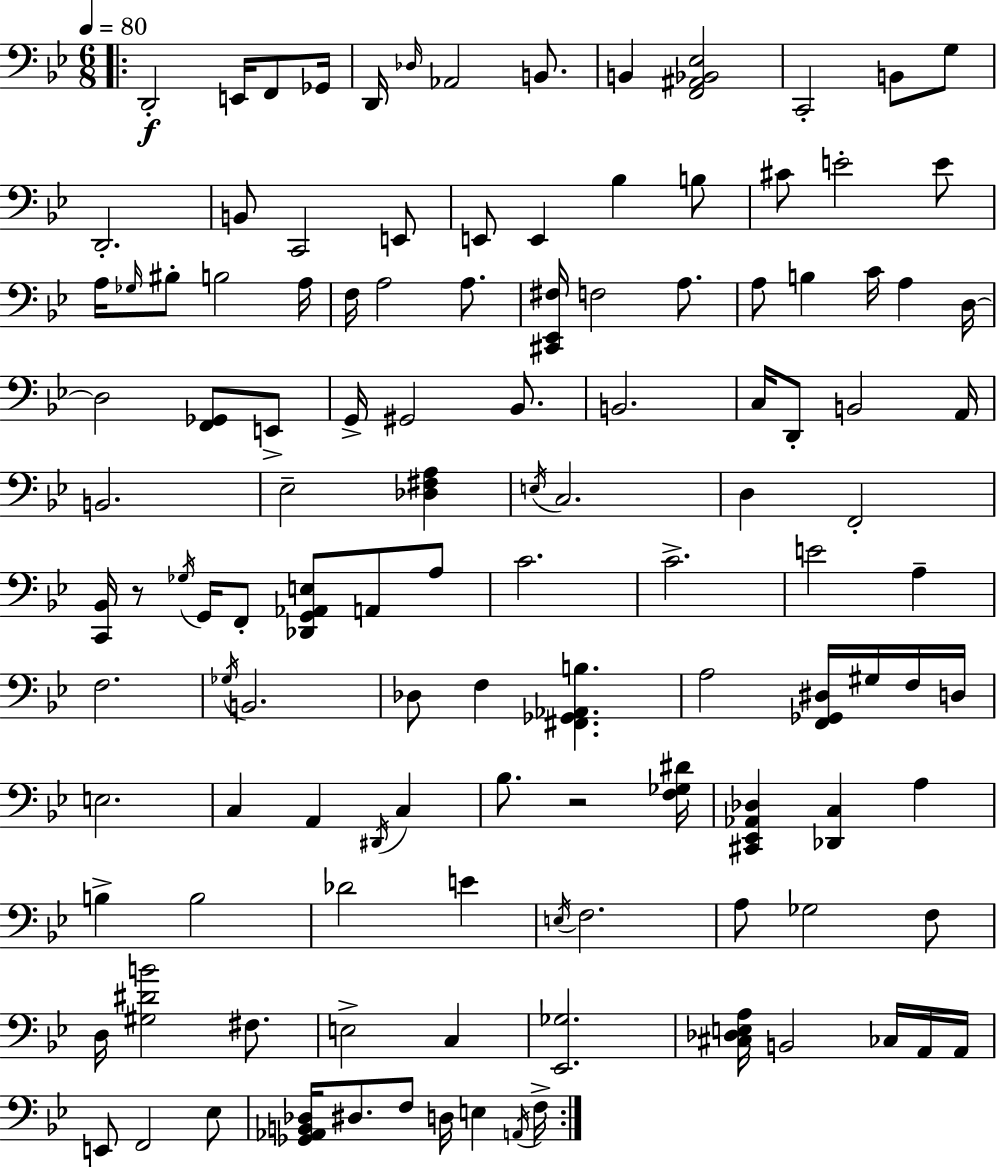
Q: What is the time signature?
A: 6/8